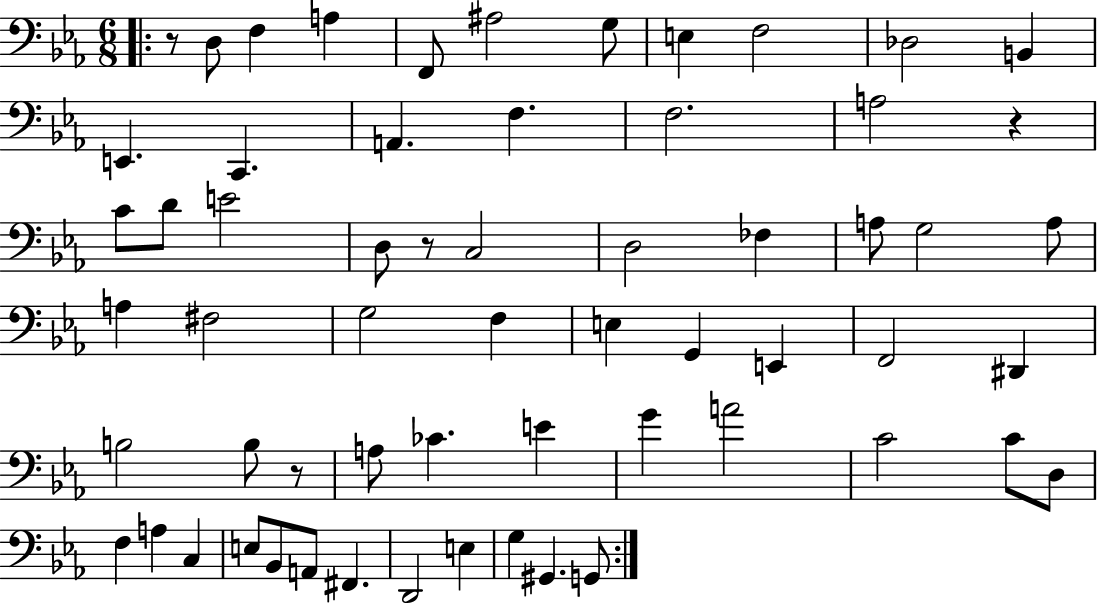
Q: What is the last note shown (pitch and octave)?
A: G2